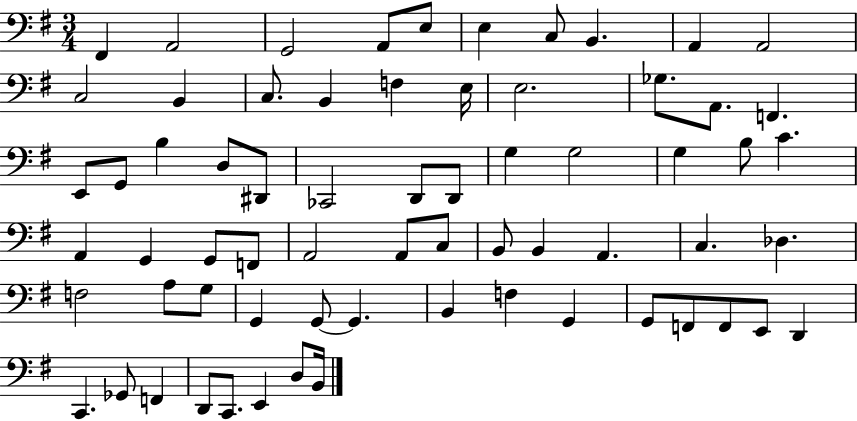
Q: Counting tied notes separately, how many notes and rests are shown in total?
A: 67